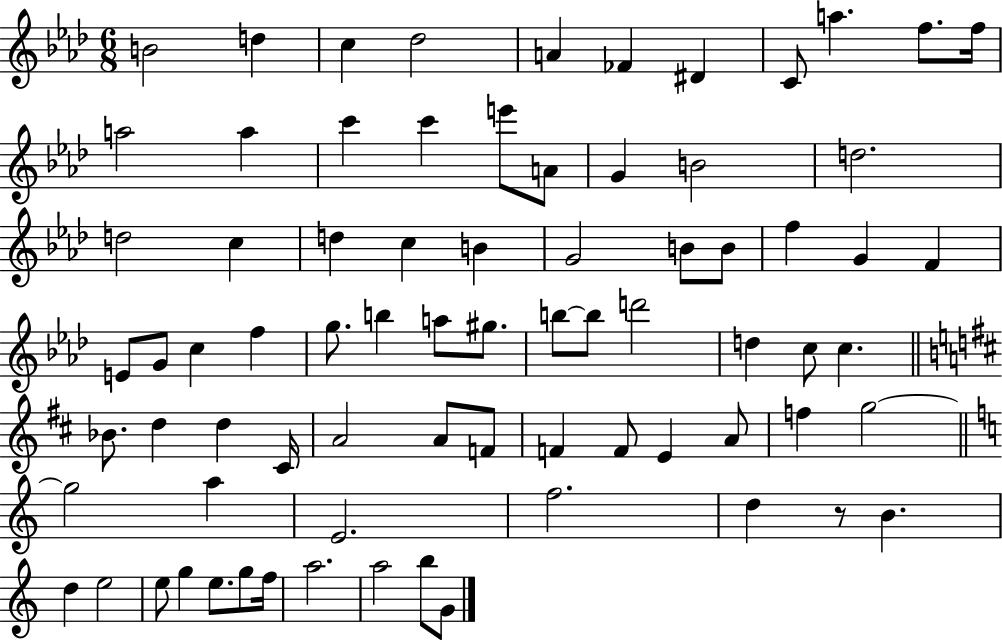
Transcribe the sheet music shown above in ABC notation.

X:1
T:
M:6/8
L:1/8
K:Ab
=B4 =d2 | c2 d4 | =A2 _F2 ^D2 | C =a3 f3/2 f/2 |
=a4 =a2 | c'2 c'2 =e' =A | G2 =B4 | =d6 |
=d4 c2 | =d2 c2 =B2 | G4 =B =B | f2 G2 F2 |
=E G c2 f2 | g3/2 =b2 =a ^g3/2 | =b- =b =d'4 | =d2 c c3 ||
K:D
_B3/2 d2 d2 C/2 | A4 A =F | =F2 =F E2 A | =f2 g4- ||
K:C
g4 a2 | E6 | f6 | d2 z B3 |
d2 e4 | e g2 e3/2 g f/2 | a6 | a4 b G |]